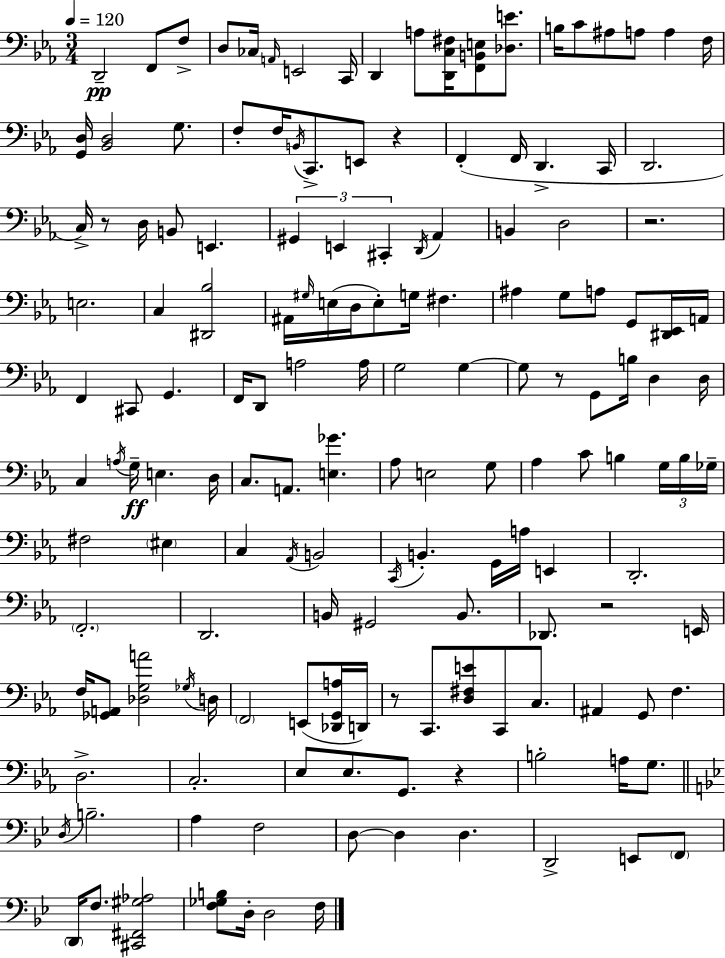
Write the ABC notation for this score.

X:1
T:
M:3/4
L:1/8
Q:1/4=120
K:Eb clef=bass
!pp!!tenuto!D,,4 F,, !accent!F, | D, _C,/2 {=A,,/2} =E,,4 =C,,/2 | D,,2 =A, [D,,C,^F,]/2 [=F,,=B,,=E,] [_D,=E]3/2 | =B,/2 C ^A, =A, =A,2 F,/2 |
[G,,D,]/2 [B,,D,]4 G,3/2 | .F, F,/2 {/=B,,/2} !accent!C,,3/2 =E,, z2 | (.F,,2 F,,/2 !accent!D,,3 C,,/2 | D,,6 |
!accent!C,/2) z D,/2 =B,, =E,,3 | (3^G,,2 =E,,2 .^C,,2 {/D,,/2} A,,2 | =B,,2 D,4 | z6 |
=E,6 | C,2 [^D,,B,]4 | ^A,,/2 {^G,/2} (=E,/2 D,/2 .=E,) =G,/2 ^F,3 | ^A,2 G, =A, G,, [^D,,E,,]/2 =A,,/2 |
F,,2 ^C,, G,,3 | F,,/2 D,, =A,4 =A,/2 | G,4 G,2- | G, z G,, =B,/2 D,2 D,/2 |
C,2 {/=A,/2} !ff!!tenuto!G,/2 =E,3 D,/2 | C,3/2 =A,,3/2 [=E,_G]3 | A, =E,4 G, | A,2 C =B,2 (3G,/2 =B,/2 !tenuto!_G,/2 |
^F,4 ^E,2 | C,2 {/A,,/2} =B,,4 | {/C,,/2} .=B,,3 G,,/2 =A,/2 =E,,2 | .D,,6 |
.F,,6 | D,,6 | =B,,/2 ^G,,4 =B,,3/2 | _D,,3/2 z4 =E,,/2 |
F,/2 [_G,,=A,,] [_D,=G,=A]4 {/_G,/2} =D,/2 | F,,4 (=E,, [_D,,G,,=A,]/2 =D,,/2) | z C,,3/2 [D,^F,=E] C,, C,3/2 | ^A,,2 G,, F,3 |
!accent!D,6 | .C,6 | E, E,3/2 G,,3/2 z2 | .=B,4 =A,/2 G,3/2 ||
K:Gm clef=bass
{/D,/2} !tenuto!=B,6 | A,2 F,4 | D,- D,2 D,3 | !accent!D,,4 =E,, F,, |
D,,/2 F,3/2 [^C,,^F,,^G,_A,]4 | [F,_G,=B,] .D,/2 D,4 F,/2 |]